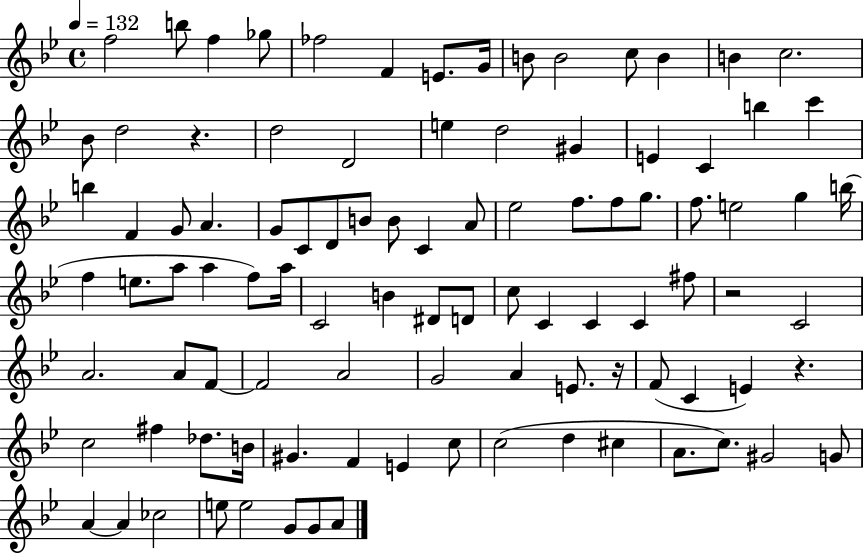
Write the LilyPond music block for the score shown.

{
  \clef treble
  \time 4/4
  \defaultTimeSignature
  \key bes \major
  \tempo 4 = 132
  f''2 b''8 f''4 ges''8 | fes''2 f'4 e'8. g'16 | b'8 b'2 c''8 b'4 | b'4 c''2. | \break bes'8 d''2 r4. | d''2 d'2 | e''4 d''2 gis'4 | e'4 c'4 b''4 c'''4 | \break b''4 f'4 g'8 a'4. | g'8 c'8 d'8 b'8 b'8 c'4 a'8 | ees''2 f''8. f''8 g''8. | f''8. e''2 g''4 b''16( | \break f''4 e''8. a''8 a''4 f''8) a''16 | c'2 b'4 dis'8 d'8 | c''8 c'4 c'4 c'4 fis''8 | r2 c'2 | \break a'2. a'8 f'8~ | f'2 a'2 | g'2 a'4 e'8. r16 | f'8( c'4 e'4) r4. | \break c''2 fis''4 des''8. b'16 | gis'4. f'4 e'4 c''8 | c''2( d''4 cis''4 | a'8. c''8.) gis'2 g'8 | \break a'4~ a'4 ces''2 | e''8 e''2 g'8 g'8 a'8 | \bar "|."
}